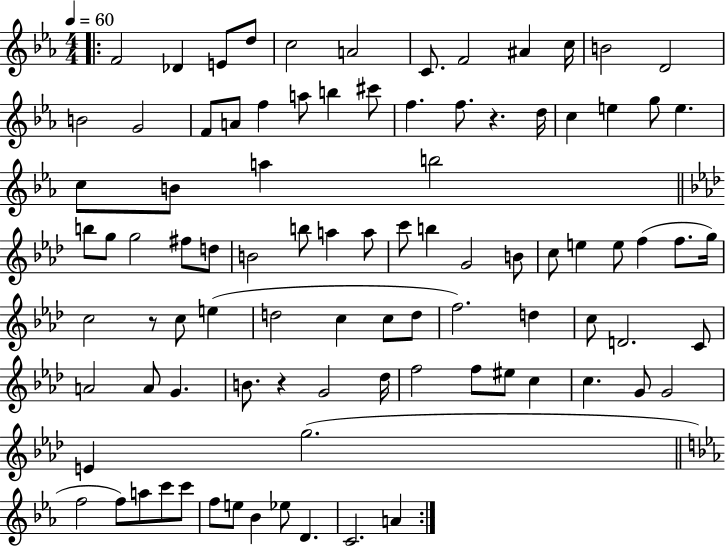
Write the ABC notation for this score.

X:1
T:
M:4/4
L:1/8
Q:1/4=60
K:Eb
|: F4 _D2 =E =d | c4 =A4 | C3/2 F4 ^A2 c/2 | =B4 D4 |
=B4 G4 | F =A f2 =a =b2 ^c' | f3 f3/2 z3 d/2 | c2 =e2 g =e3 |
c =B =a2 =b4 ||
K:Ab
=b g g4 ^f =d | =B4 =b =a2 =a | c' =b2 G4 =B | c =e2 =e (f2 f3/2 g/2) |
c4 z c (=e2 | =d4 c2 c =d | f6) =d2 | c =D6 C |
=A4 =A G3 | =B3/2 z2 G4 d/2 | f4 f ^e c2 | c3 G G4 |
=E2 (g6 ||
K:Cm
f4 f) =a c' c' | f =e B2 _e D3 | C6 =A2 :|